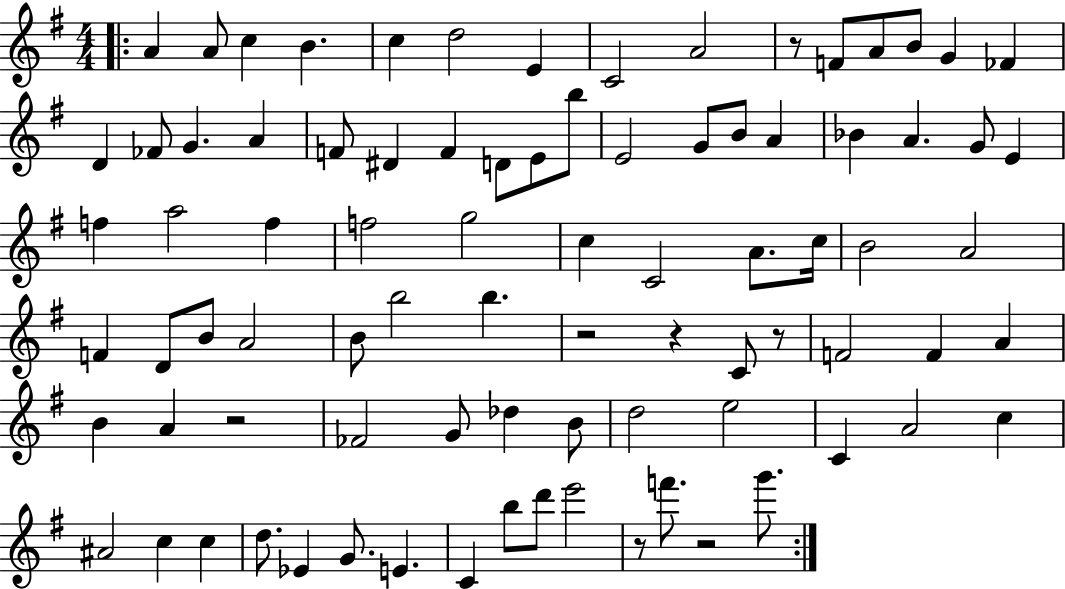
A4/q A4/e C5/q B4/q. C5/q D5/h E4/q C4/h A4/h R/e F4/e A4/e B4/e G4/q Fb4/q D4/q Fb4/e G4/q. A4/q F4/e D#4/q F4/q D4/e E4/e B5/e E4/h G4/e B4/e A4/q Bb4/q A4/q. G4/e E4/q F5/q A5/h F5/q F5/h G5/h C5/q C4/h A4/e. C5/s B4/h A4/h F4/q D4/e B4/e A4/h B4/e B5/h B5/q. R/h R/q C4/e R/e F4/h F4/q A4/q B4/q A4/q R/h Fb4/h G4/e Db5/q B4/e D5/h E5/h C4/q A4/h C5/q A#4/h C5/q C5/q D5/e. Eb4/q G4/e. E4/q. C4/q B5/e D6/e E6/h R/e F6/e. R/h G6/e.